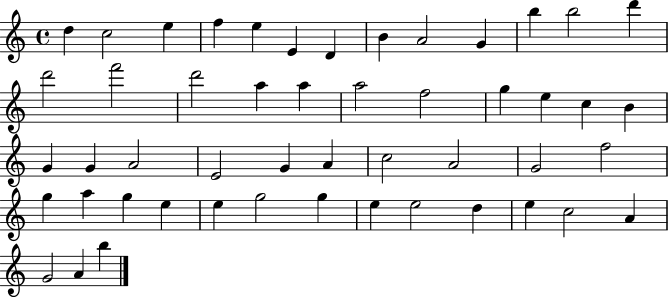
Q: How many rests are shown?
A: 0